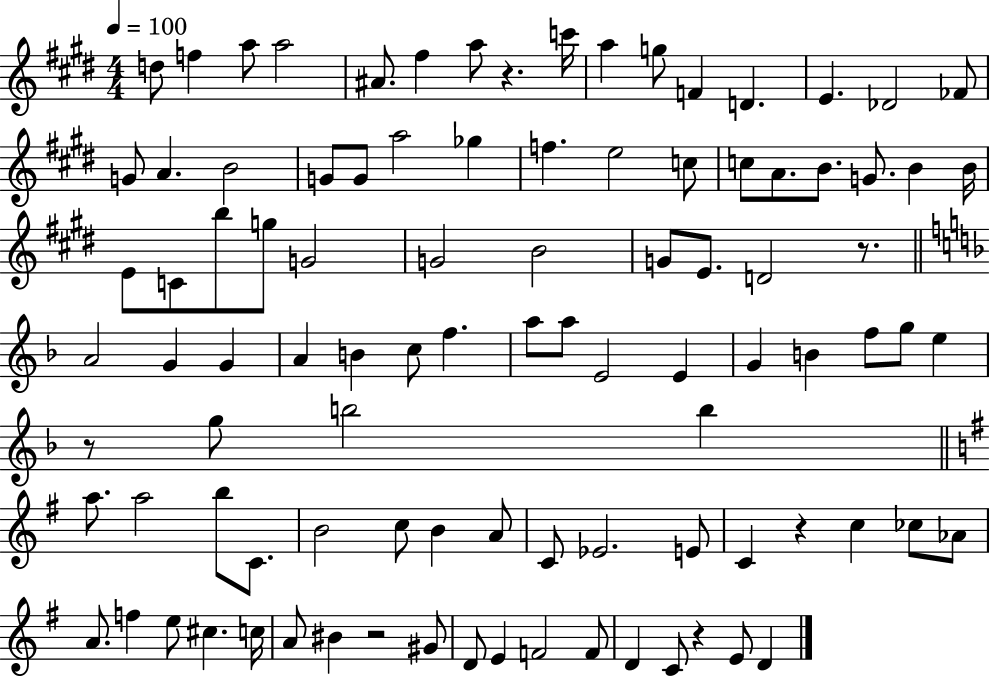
D5/e F5/q A5/e A5/h A#4/e. F#5/q A5/e R/q. C6/s A5/q G5/e F4/q D4/q. E4/q. Db4/h Fb4/e G4/e A4/q. B4/h G4/e G4/e A5/h Gb5/q F5/q. E5/h C5/e C5/e A4/e. B4/e. G4/e. B4/q B4/s E4/e C4/e B5/e G5/e G4/h G4/h B4/h G4/e E4/e. D4/h R/e. A4/h G4/q G4/q A4/q B4/q C5/e F5/q. A5/e A5/e E4/h E4/q G4/q B4/q F5/e G5/e E5/q R/e G5/e B5/h B5/q A5/e. A5/h B5/e C4/e. B4/h C5/e B4/q A4/e C4/e Eb4/h. E4/e C4/q R/q C5/q Cb5/e Ab4/e A4/e. F5/q E5/e C#5/q. C5/s A4/e B#4/q R/h G#4/e D4/e E4/q F4/h F4/e D4/q C4/e R/q E4/e D4/q